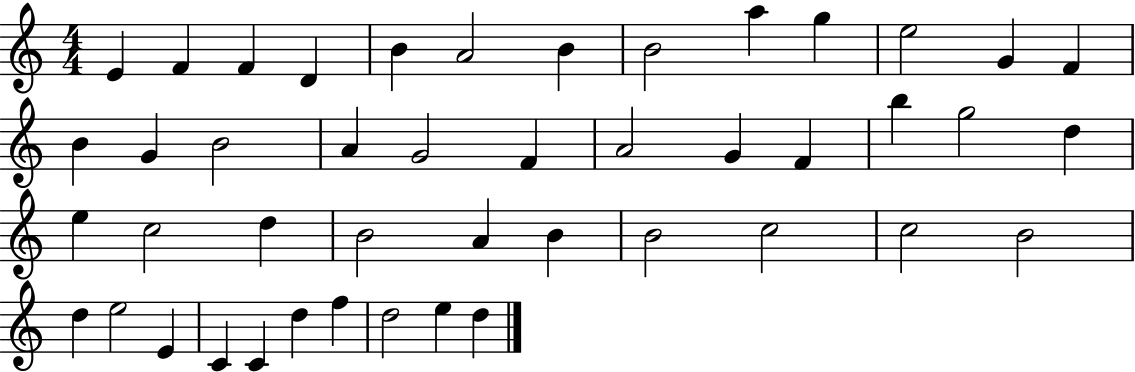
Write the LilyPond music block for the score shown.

{
  \clef treble
  \numericTimeSignature
  \time 4/4
  \key c \major
  e'4 f'4 f'4 d'4 | b'4 a'2 b'4 | b'2 a''4 g''4 | e''2 g'4 f'4 | \break b'4 g'4 b'2 | a'4 g'2 f'4 | a'2 g'4 f'4 | b''4 g''2 d''4 | \break e''4 c''2 d''4 | b'2 a'4 b'4 | b'2 c''2 | c''2 b'2 | \break d''4 e''2 e'4 | c'4 c'4 d''4 f''4 | d''2 e''4 d''4 | \bar "|."
}